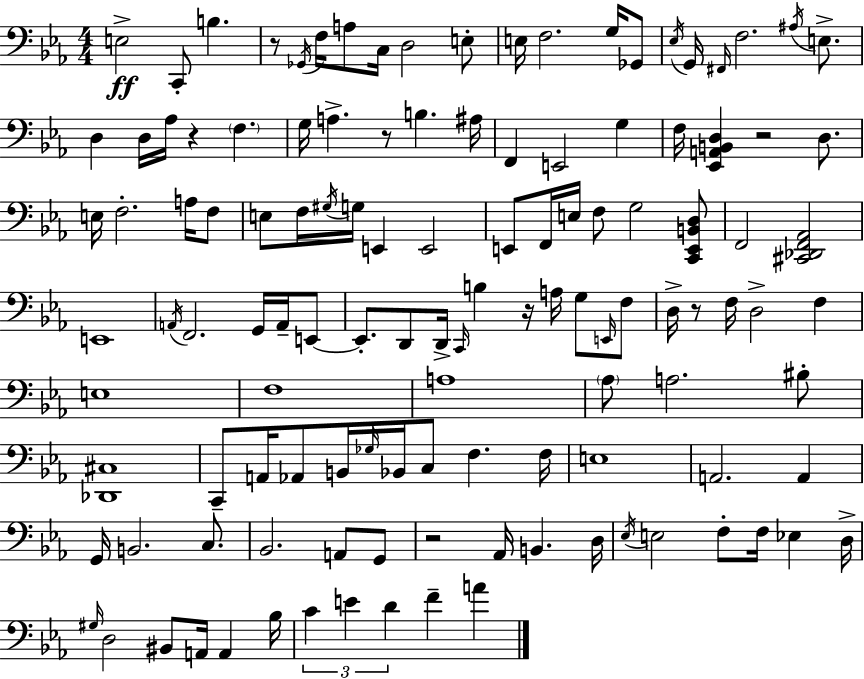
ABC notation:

X:1
T:
M:4/4
L:1/8
K:Eb clef=bass
!ff!!accent!=E,4 .C,, =B,3 | z {/_G,,/2} F,/2 =A, C,/2 D,4 .=E, | =E,/2 F,6 G,/2 _G,, | {/E,/2} G,,/2 {^F,,/2} =F,6 {/^A,/2} !accent!=E,3/2 |
D,2 D,/2 A,/2 z2 F,3 | G,/2 !accent!=A,3 z =B,3 ^A,/2 | F,,2 =E,,4 G,2 | F,/2 [E,,=A,,=B,,D,]2 z4 D,3/2 |
=E,/2 .F,6 =A,/2 F, | =E, F,/2 {/^G,/2} =G,/2 =E,,2 =E,,4 | =E,, F,,/2 =E,/2 F, G,4 [C,,=E,,=B,,D,] | F,,4 [^C,,_D,,F,,A,,]4 |
=E,,8 | {/=A,,/2} F,,6 G,,/2 !tenuto!=A,,/2 =E,,- | .=E,,3/2 D,, !accent!D,,/2 {C,,/2} =B,2 z/2 =A,/2 G, {=E,,/2} F, | !accent!D,/2 z F,/2 !accent!D,4 F,2 |
=E,8 | F,8 | =A,8 | A, =A,6 .^B, |
[_D,,^C,]8 | !tenuto!C,, =A,,/2 _A,, =B,,/2 {_G,/2} _B,,/2 C, F,3 F,/2 | =E,8 | =A,,6 =A,,2 |
G,,/2 =B,,6 C,3/2 | B,,6 =A,, G,, | z4 A,,/2 =B,,3 D,/2 | {/E,/2} =E,4 .F, F,/2 _E,2 !accent!D,/2 |
{^G,/2} D,4 ^B,, =A,,/2 =A,,2 _B,/2 | (3C2 =E2 D2 !tenuto!F2 =A2 |]